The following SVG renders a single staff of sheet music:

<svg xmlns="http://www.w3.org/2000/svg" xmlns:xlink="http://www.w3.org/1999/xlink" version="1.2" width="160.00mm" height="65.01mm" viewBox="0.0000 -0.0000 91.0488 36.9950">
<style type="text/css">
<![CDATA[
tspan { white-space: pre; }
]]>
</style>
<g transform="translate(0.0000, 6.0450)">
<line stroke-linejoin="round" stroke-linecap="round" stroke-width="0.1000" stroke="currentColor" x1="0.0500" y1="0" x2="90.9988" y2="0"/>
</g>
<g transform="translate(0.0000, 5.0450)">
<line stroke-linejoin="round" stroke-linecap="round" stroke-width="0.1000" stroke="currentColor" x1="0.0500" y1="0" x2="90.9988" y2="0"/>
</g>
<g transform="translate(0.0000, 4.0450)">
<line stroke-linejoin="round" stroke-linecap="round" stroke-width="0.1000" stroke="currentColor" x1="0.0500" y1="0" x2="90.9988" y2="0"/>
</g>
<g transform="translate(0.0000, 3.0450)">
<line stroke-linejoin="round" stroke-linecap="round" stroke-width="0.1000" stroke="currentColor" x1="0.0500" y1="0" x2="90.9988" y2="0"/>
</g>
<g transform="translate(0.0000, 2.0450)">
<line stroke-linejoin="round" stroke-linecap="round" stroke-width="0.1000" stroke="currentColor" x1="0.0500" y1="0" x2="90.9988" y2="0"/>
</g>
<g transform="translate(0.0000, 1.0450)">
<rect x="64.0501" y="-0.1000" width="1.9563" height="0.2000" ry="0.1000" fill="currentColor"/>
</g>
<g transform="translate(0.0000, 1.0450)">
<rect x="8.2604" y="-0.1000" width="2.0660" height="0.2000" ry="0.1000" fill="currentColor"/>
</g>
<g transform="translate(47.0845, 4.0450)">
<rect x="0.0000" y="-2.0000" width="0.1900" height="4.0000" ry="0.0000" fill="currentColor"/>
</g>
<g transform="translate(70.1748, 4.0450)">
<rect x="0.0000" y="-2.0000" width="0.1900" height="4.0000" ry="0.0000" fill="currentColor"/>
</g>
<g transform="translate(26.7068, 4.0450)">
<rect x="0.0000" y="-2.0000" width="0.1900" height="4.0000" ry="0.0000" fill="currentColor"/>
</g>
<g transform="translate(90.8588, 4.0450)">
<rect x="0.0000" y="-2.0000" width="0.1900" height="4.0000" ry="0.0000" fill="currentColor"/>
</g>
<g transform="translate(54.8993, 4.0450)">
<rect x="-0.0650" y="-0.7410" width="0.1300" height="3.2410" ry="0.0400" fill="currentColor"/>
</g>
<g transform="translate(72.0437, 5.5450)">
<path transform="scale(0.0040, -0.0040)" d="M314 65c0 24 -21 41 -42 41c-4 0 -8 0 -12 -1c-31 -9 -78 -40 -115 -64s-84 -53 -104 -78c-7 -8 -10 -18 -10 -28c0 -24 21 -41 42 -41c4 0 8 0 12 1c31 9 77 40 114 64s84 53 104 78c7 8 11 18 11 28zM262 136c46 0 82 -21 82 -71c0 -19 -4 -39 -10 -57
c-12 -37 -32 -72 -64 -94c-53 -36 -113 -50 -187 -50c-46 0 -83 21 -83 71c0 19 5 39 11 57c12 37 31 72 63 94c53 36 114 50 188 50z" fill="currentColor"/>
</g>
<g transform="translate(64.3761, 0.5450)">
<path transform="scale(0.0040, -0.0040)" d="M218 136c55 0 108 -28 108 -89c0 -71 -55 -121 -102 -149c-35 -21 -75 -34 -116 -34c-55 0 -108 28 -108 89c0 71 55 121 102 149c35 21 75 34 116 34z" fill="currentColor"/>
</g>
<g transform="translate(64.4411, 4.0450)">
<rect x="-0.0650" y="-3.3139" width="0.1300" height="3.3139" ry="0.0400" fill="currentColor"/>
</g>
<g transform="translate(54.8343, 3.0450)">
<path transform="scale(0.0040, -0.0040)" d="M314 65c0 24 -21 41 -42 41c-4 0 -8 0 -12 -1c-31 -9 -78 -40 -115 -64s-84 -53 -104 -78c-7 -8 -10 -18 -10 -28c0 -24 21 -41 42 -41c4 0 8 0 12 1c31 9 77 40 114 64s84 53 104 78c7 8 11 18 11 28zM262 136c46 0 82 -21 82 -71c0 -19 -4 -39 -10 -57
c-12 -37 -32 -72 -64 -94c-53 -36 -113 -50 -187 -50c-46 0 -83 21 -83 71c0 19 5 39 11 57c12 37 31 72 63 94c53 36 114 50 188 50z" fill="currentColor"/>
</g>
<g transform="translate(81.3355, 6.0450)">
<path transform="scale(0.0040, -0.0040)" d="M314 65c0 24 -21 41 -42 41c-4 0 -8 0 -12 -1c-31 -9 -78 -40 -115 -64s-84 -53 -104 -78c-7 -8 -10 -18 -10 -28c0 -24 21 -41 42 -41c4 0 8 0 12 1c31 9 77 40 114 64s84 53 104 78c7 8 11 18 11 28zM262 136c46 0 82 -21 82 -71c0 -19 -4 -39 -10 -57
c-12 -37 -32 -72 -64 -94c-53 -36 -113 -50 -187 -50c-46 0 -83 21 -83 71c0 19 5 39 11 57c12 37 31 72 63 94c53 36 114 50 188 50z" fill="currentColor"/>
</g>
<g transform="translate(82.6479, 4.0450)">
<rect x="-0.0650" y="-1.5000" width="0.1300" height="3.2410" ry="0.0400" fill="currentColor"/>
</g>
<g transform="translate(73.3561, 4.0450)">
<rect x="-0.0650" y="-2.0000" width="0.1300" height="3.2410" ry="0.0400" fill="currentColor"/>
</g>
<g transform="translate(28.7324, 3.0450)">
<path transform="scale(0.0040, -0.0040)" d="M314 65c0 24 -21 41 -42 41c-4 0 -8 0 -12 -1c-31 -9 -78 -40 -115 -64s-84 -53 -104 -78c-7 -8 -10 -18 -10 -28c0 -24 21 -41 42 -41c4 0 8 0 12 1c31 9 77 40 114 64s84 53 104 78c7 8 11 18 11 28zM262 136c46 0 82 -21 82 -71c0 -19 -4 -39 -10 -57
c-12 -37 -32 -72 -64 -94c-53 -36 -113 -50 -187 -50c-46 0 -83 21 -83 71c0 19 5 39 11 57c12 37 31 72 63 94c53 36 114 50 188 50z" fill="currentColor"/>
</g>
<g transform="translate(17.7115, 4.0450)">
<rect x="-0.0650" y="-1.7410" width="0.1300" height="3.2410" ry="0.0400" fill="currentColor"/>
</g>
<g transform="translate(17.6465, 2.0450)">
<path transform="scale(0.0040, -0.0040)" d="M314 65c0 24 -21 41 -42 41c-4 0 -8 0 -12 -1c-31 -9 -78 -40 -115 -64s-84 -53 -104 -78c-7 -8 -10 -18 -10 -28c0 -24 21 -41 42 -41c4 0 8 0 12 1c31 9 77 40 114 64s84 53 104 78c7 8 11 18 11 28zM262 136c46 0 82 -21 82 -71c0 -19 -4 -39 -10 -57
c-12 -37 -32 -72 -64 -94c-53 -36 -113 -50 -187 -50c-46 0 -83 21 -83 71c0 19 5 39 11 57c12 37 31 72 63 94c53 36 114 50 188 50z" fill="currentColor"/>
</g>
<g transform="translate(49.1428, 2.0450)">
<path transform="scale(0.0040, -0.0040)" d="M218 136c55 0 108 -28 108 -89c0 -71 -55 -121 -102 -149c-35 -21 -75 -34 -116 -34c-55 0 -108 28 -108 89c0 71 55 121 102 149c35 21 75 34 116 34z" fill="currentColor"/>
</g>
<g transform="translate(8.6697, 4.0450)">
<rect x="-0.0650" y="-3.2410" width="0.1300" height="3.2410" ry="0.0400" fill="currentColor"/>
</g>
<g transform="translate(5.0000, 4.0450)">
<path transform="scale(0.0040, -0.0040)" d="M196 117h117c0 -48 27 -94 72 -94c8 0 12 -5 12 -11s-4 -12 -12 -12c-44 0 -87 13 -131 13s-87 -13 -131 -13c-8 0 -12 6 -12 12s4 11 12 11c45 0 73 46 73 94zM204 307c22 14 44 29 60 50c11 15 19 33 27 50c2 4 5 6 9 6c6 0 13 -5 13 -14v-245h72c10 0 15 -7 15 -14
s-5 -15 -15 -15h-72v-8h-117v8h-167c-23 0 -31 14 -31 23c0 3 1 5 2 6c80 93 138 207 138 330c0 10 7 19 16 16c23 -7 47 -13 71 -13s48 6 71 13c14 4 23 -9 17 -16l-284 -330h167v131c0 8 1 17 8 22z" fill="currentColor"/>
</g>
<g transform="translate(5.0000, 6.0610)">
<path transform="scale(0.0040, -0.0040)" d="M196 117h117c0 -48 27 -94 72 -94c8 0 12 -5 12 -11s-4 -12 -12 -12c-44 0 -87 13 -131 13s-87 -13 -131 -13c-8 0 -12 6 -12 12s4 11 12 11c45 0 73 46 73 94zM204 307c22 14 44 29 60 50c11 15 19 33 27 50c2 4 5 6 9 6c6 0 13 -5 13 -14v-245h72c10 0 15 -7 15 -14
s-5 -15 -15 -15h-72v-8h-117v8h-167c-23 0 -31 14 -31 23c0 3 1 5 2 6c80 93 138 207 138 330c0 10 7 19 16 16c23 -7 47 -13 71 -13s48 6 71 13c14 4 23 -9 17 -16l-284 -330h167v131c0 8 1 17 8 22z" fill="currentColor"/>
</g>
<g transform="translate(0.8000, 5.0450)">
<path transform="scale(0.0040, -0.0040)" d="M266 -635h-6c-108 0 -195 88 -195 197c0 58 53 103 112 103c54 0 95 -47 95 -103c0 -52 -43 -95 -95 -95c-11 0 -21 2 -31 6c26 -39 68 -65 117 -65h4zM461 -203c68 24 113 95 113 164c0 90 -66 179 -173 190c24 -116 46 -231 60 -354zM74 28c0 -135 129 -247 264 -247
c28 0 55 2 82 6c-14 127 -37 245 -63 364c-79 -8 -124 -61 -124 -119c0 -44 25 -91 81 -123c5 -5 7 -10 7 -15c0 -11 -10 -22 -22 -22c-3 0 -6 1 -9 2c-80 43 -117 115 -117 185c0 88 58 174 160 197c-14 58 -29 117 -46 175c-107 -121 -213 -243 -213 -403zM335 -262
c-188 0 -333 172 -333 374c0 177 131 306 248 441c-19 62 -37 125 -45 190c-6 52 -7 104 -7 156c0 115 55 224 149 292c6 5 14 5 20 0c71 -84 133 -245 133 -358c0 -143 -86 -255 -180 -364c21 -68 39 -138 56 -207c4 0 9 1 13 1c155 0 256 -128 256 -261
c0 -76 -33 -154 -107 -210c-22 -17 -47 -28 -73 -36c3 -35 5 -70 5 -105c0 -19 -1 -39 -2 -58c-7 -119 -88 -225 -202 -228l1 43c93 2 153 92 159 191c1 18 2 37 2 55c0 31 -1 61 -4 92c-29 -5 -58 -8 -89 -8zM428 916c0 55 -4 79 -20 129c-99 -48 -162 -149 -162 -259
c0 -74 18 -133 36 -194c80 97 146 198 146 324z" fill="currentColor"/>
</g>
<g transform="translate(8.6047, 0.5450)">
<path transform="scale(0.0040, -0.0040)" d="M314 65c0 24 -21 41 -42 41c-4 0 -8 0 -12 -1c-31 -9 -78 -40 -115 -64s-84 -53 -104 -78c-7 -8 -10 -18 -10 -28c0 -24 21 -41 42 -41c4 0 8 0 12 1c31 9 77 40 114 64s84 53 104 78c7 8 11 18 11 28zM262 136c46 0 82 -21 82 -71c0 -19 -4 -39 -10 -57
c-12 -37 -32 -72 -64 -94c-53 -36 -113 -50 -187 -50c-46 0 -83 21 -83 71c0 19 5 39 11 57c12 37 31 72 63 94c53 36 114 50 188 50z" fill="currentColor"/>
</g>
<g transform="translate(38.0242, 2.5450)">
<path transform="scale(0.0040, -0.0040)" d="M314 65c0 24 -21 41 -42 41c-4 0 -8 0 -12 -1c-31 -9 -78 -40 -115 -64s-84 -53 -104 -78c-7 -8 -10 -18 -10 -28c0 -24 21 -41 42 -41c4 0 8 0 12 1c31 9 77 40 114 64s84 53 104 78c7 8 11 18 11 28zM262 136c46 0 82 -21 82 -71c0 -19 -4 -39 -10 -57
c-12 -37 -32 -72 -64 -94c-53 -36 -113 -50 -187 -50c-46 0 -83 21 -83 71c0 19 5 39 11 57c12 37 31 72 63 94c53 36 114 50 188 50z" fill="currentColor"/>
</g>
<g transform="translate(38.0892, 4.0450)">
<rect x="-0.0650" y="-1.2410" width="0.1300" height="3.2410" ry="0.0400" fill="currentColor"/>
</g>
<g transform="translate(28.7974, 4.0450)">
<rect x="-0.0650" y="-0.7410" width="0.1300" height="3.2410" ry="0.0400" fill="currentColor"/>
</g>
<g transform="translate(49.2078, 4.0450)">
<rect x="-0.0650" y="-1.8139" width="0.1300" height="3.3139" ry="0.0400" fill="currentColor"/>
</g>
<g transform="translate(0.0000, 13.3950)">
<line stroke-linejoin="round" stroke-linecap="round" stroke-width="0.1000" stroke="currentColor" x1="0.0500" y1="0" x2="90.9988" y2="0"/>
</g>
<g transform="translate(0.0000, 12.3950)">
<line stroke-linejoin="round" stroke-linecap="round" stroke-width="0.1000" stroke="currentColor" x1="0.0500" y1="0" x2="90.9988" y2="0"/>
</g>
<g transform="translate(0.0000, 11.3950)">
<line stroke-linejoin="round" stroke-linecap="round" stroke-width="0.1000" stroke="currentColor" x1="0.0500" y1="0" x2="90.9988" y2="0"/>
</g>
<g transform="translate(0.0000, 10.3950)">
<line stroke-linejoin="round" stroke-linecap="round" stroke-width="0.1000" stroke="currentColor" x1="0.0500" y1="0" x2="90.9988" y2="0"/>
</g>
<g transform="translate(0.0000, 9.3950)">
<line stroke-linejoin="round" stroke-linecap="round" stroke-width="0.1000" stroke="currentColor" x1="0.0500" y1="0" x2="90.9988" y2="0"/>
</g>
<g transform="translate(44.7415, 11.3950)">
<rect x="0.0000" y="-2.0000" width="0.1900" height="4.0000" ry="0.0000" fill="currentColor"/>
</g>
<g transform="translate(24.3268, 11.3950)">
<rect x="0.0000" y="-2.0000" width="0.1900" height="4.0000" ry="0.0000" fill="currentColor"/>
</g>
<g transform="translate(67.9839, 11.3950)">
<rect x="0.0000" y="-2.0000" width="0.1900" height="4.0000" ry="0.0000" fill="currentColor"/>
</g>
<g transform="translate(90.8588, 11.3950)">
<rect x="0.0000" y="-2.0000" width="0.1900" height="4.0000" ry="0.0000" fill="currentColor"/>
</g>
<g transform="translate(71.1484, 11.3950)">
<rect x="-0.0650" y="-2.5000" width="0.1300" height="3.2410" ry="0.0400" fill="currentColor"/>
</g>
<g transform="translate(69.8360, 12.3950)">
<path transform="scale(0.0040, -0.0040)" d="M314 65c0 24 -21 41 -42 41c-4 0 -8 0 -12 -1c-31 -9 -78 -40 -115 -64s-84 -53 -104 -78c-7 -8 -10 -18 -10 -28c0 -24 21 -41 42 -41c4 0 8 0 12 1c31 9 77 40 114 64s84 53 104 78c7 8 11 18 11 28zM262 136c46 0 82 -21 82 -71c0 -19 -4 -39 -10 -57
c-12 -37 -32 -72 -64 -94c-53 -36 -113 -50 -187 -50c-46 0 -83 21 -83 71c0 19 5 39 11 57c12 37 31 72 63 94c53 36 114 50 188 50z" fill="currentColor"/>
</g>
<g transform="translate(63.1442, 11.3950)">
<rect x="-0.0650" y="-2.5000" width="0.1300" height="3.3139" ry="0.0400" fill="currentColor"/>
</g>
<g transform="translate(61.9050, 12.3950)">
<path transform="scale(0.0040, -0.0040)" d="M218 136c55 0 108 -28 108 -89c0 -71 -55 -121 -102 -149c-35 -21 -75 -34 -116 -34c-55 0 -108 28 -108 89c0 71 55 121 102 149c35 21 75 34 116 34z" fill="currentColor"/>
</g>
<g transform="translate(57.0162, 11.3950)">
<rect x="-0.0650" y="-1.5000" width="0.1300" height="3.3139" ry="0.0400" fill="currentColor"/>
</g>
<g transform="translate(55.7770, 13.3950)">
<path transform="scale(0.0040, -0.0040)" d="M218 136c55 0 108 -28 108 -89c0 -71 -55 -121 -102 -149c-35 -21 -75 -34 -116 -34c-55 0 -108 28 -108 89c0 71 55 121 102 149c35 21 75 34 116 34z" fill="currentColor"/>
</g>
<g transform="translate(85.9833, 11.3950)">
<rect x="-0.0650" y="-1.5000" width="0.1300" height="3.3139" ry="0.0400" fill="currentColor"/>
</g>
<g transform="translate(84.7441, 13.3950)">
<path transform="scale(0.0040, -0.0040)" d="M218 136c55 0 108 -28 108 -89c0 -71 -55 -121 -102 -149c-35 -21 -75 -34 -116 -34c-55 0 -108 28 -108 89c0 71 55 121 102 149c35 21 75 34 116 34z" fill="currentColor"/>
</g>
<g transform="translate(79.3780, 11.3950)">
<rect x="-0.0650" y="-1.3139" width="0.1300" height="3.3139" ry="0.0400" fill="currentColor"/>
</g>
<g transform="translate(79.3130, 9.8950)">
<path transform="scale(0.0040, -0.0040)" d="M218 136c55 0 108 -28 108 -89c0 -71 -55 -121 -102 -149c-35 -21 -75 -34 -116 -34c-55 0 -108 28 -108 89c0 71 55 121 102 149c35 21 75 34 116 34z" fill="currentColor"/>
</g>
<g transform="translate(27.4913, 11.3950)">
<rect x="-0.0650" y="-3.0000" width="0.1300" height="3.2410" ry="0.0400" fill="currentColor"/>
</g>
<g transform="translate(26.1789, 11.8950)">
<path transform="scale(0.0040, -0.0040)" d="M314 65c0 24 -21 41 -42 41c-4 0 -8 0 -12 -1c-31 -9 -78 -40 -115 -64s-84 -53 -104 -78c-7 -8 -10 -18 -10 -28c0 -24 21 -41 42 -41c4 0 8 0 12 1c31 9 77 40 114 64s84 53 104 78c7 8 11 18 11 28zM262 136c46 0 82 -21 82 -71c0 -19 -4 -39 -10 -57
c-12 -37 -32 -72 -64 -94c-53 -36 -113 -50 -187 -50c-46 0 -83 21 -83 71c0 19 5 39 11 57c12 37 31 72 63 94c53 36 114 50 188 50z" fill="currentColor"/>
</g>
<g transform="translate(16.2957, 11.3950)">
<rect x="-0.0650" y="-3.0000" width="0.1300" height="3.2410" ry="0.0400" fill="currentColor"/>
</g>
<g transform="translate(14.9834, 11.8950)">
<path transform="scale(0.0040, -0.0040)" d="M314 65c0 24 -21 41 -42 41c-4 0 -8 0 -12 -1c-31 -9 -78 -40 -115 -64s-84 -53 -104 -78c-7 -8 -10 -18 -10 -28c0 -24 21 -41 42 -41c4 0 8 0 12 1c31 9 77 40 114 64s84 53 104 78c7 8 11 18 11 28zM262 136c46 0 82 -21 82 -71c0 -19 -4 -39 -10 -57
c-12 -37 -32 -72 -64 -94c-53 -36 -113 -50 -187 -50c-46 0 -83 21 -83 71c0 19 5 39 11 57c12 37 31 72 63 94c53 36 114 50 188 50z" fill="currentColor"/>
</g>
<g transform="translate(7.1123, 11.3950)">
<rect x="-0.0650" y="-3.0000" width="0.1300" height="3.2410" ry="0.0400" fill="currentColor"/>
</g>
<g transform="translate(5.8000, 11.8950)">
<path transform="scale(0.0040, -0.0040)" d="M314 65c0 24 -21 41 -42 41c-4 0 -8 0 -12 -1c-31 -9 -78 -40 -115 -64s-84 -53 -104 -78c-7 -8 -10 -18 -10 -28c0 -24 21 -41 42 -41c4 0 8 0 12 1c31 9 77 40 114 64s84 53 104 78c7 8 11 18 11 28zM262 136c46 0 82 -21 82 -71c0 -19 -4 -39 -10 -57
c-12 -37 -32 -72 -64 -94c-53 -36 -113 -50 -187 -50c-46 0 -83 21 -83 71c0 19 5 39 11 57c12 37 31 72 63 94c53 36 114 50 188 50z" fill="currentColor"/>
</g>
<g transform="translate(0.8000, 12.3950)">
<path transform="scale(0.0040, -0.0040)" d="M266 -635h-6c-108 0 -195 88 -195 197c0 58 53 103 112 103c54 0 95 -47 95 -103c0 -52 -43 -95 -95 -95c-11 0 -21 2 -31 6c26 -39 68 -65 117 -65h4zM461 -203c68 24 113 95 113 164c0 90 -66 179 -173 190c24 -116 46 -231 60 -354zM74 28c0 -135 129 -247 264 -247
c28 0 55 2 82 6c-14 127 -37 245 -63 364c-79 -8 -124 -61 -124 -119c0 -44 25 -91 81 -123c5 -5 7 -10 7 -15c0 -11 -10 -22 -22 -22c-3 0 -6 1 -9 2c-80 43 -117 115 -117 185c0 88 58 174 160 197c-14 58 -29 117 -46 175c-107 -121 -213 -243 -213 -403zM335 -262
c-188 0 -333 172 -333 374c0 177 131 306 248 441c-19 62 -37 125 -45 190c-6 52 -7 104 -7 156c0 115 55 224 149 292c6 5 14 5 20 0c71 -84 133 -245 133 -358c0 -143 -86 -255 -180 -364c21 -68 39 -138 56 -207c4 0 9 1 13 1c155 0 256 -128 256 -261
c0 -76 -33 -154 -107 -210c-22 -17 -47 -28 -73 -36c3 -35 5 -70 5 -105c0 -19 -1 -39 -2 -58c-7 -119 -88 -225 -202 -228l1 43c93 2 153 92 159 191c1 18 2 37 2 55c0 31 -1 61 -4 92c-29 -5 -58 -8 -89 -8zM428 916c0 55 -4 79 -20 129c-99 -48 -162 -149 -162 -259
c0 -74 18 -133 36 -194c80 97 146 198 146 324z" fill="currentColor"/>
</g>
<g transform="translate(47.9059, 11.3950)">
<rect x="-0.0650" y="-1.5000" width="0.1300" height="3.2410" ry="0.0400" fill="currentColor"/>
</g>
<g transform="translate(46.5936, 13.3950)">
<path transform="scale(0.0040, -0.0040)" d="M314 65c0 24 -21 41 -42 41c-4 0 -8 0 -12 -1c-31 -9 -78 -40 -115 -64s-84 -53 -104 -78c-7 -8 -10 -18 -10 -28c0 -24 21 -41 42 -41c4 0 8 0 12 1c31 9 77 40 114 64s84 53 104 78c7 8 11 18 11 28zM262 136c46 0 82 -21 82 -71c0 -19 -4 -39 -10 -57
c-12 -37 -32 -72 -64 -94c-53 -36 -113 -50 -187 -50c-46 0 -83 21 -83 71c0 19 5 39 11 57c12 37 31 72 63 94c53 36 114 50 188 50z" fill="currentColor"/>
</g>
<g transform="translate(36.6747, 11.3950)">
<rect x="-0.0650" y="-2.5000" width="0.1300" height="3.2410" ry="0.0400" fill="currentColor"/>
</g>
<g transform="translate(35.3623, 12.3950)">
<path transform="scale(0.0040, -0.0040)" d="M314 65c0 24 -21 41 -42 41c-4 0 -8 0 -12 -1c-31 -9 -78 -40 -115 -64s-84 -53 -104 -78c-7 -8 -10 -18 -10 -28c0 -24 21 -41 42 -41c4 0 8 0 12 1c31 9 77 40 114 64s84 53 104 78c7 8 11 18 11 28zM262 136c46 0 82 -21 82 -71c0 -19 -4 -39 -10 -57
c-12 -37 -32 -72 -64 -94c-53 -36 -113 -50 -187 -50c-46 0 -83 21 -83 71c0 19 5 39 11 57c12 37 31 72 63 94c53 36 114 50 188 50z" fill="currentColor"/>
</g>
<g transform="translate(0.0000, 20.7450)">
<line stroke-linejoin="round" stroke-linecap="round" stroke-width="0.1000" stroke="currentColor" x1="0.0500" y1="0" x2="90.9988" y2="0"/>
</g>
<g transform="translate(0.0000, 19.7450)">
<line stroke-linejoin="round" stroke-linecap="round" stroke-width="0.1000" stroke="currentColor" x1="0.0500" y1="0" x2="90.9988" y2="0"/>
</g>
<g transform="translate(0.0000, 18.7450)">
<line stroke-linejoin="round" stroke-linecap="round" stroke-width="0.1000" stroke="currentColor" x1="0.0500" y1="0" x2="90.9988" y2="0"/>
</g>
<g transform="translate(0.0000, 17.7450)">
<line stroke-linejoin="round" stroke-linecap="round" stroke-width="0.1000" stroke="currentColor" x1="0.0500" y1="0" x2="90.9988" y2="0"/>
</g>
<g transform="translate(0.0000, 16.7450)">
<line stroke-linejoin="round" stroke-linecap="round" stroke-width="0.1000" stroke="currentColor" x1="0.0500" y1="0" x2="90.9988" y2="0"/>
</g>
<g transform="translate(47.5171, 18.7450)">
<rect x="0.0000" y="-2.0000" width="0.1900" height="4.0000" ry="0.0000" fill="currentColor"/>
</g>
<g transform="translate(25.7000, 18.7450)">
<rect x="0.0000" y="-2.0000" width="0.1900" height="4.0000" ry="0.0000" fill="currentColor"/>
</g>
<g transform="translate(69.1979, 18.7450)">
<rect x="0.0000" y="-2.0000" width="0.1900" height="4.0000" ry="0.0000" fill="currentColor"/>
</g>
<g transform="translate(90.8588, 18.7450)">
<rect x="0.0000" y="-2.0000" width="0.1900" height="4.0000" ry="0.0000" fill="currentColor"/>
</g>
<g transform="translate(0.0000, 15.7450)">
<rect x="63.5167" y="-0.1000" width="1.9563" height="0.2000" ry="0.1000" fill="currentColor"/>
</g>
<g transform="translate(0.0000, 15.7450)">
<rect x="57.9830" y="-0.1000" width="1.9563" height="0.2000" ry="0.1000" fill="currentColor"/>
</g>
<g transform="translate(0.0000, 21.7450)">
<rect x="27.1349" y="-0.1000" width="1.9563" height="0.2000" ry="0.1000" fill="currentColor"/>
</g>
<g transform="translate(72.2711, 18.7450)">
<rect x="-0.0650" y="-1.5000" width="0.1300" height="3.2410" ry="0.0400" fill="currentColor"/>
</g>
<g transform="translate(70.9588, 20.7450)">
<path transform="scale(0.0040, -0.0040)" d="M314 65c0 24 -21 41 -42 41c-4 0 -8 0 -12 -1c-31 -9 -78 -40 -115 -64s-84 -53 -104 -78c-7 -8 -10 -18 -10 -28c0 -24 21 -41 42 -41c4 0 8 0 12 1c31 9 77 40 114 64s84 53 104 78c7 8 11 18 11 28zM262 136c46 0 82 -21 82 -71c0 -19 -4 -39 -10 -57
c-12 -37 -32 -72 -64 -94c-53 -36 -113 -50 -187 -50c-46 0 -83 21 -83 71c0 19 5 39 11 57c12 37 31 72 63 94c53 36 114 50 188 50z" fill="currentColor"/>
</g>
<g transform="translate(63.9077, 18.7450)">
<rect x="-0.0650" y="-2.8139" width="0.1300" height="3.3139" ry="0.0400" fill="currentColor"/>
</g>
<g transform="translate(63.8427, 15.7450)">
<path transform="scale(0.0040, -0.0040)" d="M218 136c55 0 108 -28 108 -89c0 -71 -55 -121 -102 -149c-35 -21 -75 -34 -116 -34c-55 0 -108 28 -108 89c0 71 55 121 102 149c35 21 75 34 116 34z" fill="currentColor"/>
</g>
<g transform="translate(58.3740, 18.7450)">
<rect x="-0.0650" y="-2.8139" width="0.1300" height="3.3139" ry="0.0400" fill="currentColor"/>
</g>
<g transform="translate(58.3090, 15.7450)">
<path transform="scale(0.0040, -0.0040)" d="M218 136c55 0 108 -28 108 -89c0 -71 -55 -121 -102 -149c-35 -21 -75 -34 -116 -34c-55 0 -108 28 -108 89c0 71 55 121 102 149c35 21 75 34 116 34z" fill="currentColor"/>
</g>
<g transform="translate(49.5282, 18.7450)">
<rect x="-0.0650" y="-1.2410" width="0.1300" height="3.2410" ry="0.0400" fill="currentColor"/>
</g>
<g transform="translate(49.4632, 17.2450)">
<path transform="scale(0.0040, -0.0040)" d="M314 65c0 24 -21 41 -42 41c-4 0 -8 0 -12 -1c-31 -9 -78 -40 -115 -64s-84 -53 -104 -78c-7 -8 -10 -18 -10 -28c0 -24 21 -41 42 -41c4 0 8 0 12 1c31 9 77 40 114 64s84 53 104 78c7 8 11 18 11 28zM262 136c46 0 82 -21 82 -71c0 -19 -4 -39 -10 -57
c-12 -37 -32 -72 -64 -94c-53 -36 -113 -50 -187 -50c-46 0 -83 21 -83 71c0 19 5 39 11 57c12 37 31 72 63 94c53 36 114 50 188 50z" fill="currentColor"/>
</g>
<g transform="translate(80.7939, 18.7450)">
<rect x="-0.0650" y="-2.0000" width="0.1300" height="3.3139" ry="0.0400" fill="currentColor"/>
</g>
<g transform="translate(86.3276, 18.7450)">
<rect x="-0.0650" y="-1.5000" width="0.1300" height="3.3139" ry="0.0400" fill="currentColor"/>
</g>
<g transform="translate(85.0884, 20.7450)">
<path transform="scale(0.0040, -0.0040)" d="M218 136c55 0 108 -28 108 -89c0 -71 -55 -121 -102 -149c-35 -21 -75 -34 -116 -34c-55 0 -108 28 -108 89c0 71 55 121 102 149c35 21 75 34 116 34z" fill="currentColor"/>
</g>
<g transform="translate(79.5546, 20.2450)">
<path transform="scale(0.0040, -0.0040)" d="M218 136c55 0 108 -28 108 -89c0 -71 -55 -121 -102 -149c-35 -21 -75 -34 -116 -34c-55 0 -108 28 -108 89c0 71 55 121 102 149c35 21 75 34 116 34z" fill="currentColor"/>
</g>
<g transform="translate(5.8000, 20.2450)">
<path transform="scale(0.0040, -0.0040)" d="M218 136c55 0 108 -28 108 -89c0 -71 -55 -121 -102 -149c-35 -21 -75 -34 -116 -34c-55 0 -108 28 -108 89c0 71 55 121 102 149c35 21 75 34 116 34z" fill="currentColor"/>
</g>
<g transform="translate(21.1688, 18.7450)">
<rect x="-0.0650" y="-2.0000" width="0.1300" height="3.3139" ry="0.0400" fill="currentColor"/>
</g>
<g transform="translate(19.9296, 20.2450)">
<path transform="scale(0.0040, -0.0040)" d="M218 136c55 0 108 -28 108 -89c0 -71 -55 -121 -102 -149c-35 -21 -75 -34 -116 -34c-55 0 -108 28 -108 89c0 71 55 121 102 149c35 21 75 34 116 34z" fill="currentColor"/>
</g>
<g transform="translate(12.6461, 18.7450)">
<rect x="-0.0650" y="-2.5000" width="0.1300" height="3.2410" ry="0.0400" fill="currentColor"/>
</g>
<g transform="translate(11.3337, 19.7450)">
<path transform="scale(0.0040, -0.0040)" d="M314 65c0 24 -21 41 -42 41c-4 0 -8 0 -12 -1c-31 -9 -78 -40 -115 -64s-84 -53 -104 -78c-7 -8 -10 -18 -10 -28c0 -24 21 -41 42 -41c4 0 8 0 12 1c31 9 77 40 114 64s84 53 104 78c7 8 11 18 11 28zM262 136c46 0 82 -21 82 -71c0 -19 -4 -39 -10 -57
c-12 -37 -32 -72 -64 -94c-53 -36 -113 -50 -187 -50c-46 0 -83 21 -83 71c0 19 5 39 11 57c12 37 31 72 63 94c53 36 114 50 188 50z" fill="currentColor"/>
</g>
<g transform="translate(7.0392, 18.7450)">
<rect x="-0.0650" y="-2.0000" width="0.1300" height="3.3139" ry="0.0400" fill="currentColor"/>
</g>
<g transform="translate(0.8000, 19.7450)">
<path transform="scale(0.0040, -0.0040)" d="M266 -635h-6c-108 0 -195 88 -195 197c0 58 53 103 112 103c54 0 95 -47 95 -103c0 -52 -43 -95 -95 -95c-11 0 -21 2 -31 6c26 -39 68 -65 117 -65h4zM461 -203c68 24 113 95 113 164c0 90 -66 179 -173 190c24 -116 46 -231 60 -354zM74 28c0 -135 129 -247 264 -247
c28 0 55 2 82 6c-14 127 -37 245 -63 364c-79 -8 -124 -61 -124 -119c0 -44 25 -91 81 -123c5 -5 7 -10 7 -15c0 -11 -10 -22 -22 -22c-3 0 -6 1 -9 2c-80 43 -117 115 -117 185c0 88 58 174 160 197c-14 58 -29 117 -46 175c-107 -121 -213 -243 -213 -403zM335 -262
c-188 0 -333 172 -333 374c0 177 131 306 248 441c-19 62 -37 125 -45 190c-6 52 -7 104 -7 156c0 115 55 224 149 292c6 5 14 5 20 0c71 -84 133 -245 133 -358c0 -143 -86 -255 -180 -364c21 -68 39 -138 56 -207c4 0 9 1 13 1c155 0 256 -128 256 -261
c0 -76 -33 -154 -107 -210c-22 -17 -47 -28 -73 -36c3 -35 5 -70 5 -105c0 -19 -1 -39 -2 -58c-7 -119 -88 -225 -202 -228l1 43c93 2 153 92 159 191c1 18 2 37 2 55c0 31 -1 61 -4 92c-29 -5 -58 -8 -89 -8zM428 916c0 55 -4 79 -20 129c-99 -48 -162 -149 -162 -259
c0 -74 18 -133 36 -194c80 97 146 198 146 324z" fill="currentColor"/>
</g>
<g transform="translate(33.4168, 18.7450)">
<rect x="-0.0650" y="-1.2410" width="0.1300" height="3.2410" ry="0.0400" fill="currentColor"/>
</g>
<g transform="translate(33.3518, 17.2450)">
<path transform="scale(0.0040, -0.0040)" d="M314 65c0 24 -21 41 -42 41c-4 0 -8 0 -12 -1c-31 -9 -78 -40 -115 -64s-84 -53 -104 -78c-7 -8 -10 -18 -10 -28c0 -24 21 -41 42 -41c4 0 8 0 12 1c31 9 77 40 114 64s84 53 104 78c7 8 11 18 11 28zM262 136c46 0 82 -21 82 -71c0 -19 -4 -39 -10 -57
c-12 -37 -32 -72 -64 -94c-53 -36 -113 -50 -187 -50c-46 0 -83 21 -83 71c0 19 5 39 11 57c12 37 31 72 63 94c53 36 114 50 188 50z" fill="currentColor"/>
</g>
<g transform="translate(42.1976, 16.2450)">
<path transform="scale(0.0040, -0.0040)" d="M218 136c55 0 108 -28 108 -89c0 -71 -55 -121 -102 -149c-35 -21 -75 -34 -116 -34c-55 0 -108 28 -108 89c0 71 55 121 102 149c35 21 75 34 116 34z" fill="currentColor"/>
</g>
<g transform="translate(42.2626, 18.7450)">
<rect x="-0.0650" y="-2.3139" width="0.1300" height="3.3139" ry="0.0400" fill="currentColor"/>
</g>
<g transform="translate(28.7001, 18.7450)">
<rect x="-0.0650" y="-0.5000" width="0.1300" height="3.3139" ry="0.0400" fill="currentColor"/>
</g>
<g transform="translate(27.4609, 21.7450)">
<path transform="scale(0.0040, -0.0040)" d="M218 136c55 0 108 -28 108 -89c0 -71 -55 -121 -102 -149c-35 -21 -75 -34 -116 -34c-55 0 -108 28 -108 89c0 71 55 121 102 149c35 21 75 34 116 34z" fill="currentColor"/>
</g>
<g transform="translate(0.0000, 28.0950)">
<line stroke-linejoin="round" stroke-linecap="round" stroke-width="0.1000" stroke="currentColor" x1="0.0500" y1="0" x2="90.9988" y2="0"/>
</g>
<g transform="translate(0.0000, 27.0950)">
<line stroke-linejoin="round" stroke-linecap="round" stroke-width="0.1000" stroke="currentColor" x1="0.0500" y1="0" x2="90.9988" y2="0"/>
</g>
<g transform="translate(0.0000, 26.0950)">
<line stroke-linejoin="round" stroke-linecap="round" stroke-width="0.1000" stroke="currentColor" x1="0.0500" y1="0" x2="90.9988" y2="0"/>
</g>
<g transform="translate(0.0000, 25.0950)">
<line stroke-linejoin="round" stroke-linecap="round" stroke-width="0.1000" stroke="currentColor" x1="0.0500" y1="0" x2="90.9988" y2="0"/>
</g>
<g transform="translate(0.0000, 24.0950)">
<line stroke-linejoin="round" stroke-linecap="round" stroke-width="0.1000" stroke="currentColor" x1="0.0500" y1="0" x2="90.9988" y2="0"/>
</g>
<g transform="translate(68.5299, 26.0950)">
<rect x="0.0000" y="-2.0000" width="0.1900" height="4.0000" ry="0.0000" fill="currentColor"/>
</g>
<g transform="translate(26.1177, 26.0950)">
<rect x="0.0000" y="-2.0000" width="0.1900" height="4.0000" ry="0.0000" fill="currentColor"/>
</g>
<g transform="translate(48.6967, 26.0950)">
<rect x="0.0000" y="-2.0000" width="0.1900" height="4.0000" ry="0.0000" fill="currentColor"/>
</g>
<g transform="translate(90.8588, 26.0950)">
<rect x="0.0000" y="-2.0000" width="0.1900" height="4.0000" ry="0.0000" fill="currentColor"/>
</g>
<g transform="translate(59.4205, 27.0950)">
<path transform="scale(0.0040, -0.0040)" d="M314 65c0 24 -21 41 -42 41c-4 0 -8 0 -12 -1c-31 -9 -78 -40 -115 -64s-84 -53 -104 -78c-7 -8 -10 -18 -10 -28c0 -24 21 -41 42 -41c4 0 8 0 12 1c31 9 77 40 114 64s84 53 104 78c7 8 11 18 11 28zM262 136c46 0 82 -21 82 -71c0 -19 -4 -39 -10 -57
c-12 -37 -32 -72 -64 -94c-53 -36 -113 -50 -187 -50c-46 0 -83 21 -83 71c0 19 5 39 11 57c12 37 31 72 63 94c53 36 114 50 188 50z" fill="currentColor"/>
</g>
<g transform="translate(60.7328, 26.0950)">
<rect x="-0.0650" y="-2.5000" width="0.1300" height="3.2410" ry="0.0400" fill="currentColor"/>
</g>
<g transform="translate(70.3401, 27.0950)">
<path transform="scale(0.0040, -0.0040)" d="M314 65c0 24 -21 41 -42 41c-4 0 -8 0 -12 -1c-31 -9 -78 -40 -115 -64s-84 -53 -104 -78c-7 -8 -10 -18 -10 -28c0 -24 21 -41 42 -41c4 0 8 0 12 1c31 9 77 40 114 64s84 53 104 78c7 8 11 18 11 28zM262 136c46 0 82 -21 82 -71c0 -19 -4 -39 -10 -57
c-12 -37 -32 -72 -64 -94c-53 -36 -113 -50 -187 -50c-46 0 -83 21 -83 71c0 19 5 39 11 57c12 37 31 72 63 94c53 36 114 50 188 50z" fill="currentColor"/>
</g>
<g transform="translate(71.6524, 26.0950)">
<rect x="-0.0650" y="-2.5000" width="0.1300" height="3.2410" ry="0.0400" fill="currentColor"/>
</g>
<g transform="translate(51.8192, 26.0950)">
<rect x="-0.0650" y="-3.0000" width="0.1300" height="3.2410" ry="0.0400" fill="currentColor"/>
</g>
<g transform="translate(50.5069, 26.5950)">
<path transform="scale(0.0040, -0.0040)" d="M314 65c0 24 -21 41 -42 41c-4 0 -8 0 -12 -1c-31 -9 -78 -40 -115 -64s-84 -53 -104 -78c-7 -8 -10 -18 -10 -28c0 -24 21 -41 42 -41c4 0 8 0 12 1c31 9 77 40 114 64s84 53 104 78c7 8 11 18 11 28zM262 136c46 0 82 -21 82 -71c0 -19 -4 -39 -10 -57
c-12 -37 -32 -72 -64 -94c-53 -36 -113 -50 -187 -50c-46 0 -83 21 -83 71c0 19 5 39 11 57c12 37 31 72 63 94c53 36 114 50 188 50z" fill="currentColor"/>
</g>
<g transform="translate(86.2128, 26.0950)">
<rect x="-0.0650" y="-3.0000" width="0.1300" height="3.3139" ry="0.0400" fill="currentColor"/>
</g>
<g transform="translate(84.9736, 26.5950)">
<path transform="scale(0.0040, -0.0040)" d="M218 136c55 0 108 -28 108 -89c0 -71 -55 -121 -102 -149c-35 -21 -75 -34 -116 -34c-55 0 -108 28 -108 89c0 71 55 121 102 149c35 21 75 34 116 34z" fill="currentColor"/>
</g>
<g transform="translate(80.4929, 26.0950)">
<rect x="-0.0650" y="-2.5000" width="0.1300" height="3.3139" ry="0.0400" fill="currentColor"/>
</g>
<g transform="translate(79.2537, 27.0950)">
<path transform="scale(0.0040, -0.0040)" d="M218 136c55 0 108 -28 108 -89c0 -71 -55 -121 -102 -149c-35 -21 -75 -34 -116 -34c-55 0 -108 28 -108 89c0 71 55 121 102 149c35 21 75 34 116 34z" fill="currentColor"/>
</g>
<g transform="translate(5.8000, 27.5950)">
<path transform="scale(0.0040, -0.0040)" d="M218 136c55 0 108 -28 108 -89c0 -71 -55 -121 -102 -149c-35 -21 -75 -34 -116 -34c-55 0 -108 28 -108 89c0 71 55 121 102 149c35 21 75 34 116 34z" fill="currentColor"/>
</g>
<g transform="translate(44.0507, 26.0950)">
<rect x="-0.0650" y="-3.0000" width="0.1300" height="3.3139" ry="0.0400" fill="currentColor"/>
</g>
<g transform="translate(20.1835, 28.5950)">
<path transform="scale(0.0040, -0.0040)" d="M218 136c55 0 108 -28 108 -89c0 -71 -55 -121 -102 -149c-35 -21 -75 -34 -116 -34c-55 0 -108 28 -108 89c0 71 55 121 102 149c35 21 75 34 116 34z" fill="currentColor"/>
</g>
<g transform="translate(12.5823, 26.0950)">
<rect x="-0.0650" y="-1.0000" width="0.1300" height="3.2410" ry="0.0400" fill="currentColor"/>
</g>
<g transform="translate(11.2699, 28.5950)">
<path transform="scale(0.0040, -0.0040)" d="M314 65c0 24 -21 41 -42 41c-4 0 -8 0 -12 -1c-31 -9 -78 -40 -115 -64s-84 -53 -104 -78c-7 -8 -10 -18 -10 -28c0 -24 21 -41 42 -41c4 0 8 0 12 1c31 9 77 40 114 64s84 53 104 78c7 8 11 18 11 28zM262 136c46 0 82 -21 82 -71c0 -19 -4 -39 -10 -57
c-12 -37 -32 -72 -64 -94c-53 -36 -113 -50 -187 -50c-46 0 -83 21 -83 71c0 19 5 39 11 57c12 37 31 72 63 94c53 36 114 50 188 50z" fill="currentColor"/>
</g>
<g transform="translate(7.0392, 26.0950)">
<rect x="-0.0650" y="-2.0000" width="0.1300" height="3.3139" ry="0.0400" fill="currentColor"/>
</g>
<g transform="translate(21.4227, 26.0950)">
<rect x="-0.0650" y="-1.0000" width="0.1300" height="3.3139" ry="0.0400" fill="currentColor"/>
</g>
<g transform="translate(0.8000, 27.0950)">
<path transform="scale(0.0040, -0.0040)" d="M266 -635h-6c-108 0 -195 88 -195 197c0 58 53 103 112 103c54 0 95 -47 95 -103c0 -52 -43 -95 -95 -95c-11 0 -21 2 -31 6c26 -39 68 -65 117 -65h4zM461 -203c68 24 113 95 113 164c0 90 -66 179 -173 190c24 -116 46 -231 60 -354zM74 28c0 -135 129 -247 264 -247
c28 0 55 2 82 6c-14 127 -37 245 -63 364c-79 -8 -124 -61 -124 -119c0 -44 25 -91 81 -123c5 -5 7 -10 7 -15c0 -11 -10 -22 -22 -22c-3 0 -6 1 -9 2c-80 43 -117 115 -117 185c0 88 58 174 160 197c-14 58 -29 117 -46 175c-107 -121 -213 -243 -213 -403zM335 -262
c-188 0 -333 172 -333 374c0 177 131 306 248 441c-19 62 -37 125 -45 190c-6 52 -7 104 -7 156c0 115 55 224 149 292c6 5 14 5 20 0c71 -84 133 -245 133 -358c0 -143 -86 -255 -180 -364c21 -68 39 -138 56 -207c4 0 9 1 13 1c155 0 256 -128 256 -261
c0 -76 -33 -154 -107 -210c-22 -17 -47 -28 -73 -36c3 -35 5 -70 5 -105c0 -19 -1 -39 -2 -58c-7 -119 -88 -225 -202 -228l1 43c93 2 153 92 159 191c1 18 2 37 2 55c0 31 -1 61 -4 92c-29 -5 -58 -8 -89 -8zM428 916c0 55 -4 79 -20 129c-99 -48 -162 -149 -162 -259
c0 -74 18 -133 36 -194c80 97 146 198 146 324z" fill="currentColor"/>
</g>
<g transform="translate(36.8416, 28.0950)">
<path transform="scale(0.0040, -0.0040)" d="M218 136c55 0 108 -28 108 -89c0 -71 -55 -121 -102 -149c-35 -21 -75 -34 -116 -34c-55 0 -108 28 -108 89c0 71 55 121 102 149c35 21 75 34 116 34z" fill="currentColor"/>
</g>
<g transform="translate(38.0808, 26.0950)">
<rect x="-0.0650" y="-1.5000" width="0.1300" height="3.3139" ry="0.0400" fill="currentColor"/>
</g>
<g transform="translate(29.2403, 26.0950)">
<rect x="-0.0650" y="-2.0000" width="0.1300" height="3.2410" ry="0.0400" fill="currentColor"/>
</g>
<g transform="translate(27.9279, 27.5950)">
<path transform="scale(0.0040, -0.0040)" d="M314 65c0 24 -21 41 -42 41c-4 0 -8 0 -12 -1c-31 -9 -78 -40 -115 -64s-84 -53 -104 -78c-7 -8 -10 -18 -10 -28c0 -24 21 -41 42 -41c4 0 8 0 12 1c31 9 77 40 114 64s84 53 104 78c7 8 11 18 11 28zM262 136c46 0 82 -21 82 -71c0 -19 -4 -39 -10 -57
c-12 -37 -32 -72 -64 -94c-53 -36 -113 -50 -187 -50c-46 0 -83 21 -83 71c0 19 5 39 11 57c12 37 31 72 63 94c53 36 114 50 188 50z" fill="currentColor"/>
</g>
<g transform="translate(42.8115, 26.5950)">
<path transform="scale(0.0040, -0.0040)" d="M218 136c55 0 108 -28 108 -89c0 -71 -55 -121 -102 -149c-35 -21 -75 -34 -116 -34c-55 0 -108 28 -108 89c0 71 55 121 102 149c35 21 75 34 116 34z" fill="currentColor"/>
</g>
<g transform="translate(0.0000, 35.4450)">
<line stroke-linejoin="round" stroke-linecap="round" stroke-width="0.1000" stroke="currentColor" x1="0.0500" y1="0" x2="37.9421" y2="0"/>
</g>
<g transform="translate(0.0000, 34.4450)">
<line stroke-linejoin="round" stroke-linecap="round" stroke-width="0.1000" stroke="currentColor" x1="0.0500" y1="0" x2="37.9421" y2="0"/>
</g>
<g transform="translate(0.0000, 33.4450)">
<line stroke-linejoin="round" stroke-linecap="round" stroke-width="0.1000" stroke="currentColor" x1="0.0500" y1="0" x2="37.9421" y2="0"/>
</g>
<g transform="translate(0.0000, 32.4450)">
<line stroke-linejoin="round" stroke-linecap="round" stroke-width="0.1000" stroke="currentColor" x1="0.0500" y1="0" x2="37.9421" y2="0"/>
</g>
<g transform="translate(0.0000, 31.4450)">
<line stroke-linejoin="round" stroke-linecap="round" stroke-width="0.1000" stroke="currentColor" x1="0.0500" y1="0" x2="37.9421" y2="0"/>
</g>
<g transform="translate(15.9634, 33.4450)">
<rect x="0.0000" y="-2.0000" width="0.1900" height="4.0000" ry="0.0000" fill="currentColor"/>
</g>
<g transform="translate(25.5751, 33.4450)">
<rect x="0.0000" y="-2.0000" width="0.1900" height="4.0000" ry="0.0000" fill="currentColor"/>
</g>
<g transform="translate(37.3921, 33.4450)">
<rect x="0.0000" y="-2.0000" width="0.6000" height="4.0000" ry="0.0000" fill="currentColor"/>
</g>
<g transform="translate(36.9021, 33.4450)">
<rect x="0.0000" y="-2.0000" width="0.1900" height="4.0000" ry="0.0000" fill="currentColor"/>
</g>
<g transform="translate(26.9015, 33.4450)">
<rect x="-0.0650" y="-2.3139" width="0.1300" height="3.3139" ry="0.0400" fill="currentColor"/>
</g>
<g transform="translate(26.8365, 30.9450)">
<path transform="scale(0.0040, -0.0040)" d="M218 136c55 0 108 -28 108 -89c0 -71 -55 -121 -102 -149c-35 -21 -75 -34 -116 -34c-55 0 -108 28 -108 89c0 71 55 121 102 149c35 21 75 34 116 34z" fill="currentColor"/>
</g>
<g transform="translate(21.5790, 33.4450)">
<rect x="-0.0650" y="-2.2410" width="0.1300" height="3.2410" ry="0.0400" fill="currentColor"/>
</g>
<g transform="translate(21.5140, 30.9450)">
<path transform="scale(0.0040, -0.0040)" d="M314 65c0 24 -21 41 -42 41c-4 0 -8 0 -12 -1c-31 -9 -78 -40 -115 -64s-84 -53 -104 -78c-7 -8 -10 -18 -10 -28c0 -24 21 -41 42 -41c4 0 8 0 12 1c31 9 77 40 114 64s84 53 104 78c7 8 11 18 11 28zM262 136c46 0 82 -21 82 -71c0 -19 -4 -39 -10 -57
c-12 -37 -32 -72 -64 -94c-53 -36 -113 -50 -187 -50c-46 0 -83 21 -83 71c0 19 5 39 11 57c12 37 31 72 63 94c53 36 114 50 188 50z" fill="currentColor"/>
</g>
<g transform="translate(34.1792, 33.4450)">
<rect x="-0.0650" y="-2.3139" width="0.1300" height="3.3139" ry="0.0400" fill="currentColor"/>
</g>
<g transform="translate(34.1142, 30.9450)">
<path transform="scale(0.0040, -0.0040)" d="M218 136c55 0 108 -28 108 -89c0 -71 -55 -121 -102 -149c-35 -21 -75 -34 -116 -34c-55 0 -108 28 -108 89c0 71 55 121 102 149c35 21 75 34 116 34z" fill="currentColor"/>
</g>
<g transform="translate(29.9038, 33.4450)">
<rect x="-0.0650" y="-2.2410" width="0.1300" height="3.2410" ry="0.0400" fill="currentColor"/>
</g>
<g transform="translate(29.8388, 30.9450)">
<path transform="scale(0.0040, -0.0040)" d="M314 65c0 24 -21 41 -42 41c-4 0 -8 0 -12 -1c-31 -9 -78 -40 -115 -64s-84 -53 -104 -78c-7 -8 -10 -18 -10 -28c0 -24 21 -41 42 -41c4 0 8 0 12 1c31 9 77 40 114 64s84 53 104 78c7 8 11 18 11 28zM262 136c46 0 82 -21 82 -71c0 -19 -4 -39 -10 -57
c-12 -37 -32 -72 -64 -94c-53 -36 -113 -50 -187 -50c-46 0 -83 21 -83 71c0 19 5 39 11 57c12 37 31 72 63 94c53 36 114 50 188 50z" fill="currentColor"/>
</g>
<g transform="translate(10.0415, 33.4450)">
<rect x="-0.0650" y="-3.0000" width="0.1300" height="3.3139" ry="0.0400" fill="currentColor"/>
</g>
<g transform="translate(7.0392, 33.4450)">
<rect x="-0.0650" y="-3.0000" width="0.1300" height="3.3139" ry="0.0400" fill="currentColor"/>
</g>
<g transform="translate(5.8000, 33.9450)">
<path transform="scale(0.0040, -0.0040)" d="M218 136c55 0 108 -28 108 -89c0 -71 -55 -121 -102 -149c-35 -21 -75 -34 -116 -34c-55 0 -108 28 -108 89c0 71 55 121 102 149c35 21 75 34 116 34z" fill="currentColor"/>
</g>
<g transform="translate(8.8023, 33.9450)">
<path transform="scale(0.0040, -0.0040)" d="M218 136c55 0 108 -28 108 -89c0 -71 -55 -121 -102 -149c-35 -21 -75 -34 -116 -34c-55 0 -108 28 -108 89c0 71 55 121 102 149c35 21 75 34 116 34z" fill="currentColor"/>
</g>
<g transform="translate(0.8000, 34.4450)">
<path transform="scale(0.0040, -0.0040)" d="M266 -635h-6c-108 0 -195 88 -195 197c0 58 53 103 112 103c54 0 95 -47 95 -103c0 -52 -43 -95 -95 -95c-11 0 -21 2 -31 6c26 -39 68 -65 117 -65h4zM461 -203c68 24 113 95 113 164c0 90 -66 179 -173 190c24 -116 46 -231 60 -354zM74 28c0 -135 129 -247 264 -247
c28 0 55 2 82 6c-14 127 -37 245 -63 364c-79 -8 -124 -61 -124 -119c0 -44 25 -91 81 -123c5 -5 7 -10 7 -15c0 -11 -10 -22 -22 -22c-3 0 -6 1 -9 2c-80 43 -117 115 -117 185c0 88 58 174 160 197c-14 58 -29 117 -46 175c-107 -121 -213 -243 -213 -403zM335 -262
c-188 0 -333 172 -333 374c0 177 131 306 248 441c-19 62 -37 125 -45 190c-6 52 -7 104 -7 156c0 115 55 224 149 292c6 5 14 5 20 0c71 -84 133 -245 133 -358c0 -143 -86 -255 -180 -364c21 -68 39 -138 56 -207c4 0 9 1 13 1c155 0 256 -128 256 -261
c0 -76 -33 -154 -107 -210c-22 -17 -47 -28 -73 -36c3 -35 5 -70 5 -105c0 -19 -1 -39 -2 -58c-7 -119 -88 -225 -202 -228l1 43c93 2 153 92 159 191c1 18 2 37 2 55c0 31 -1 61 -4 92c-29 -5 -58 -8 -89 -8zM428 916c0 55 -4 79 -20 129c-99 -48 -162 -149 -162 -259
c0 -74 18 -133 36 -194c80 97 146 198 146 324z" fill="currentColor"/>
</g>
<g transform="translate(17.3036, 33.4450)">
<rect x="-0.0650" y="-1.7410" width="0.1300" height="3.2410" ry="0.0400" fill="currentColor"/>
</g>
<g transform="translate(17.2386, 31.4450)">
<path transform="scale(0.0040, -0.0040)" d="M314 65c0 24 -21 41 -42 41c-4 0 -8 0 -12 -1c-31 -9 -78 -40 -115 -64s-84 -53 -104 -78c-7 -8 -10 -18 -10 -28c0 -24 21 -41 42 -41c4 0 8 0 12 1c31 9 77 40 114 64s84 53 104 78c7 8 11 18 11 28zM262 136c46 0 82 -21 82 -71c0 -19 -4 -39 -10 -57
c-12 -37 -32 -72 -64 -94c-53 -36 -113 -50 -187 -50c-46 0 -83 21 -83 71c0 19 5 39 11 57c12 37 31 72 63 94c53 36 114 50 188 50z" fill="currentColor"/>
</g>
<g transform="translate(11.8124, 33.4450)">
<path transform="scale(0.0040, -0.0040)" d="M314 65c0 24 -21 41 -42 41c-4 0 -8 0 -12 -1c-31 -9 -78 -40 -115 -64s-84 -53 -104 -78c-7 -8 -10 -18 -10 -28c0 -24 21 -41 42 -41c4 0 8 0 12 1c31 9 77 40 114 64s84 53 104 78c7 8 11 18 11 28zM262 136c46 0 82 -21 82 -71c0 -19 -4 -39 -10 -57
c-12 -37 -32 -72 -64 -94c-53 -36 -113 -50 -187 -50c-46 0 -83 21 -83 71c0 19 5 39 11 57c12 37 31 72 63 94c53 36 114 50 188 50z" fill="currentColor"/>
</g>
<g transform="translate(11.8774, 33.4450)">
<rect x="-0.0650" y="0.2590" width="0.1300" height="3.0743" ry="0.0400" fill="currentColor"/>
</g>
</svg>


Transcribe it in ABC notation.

X:1
T:
M:4/4
L:1/8
K:C
b4 f4 | d4 e4 | f2 d4 b2 | F4 E4 |
A4 A4 | A4 G4 | E4 E2 G2 | G4 e2 E2 |
F2 G4 F2 | C2 e4 g2 | e4 a2 a2 | E4 F2 E2 |
F2 D4 D2 | F4 E2 A2 | A4 G4 | G4 G2 A2 |
A2 A2 B4 | f4 g4 | g2 g4 g2 |]